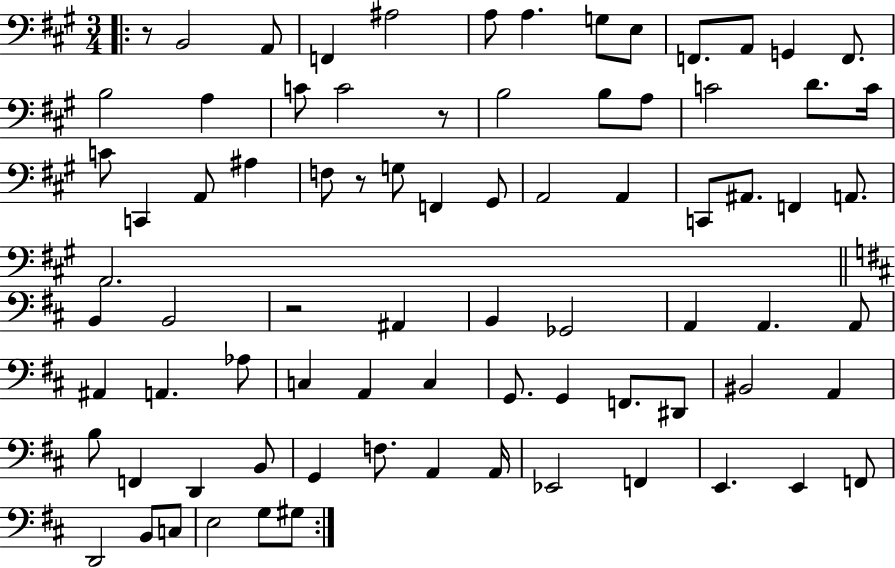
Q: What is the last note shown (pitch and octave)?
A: G#3